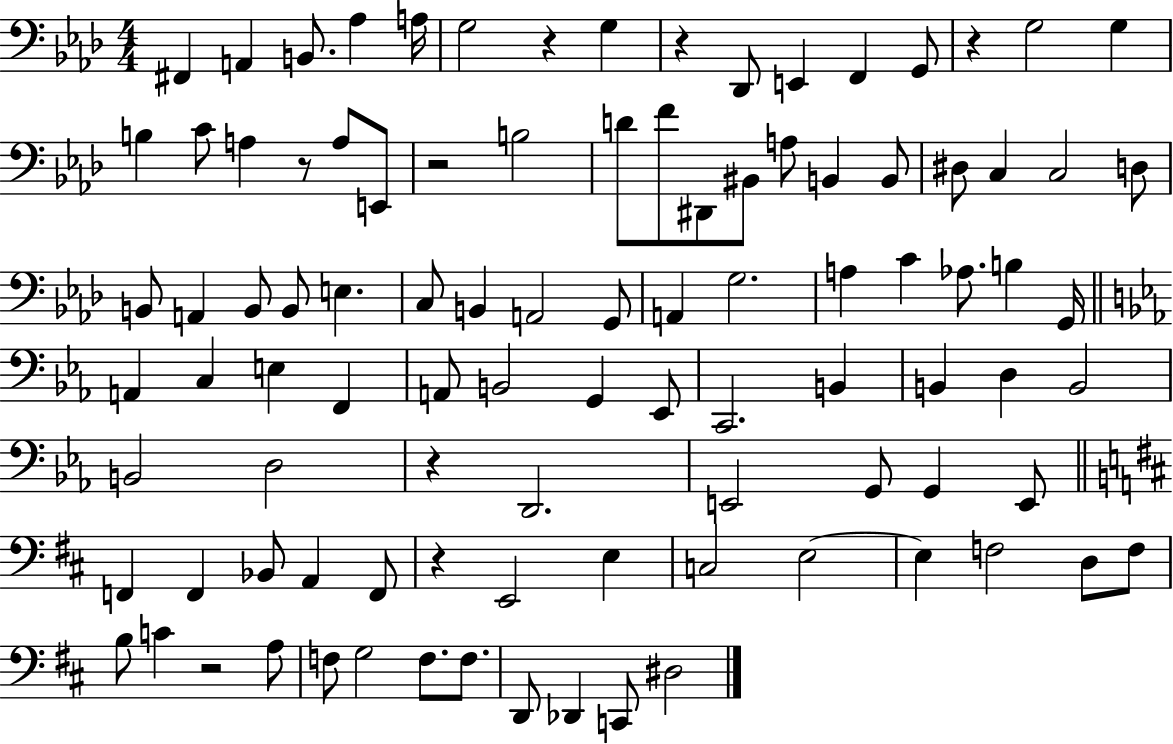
F#2/q A2/q B2/e. Ab3/q A3/s G3/h R/q G3/q R/q Db2/e E2/q F2/q G2/e R/q G3/h G3/q B3/q C4/e A3/q R/e A3/e E2/e R/h B3/h D4/e F4/e D#2/e B#2/e A3/e B2/q B2/e D#3/e C3/q C3/h D3/e B2/e A2/q B2/e B2/e E3/q. C3/e B2/q A2/h G2/e A2/q G3/h. A3/q C4/q Ab3/e. B3/q G2/s A2/q C3/q E3/q F2/q A2/e B2/h G2/q Eb2/e C2/h. B2/q B2/q D3/q B2/h B2/h D3/h R/q D2/h. E2/h G2/e G2/q E2/e F2/q F2/q Bb2/e A2/q F2/e R/q E2/h E3/q C3/h E3/h E3/q F3/h D3/e F3/e B3/e C4/q R/h A3/e F3/e G3/h F3/e. F3/e. D2/e Db2/q C2/e D#3/h